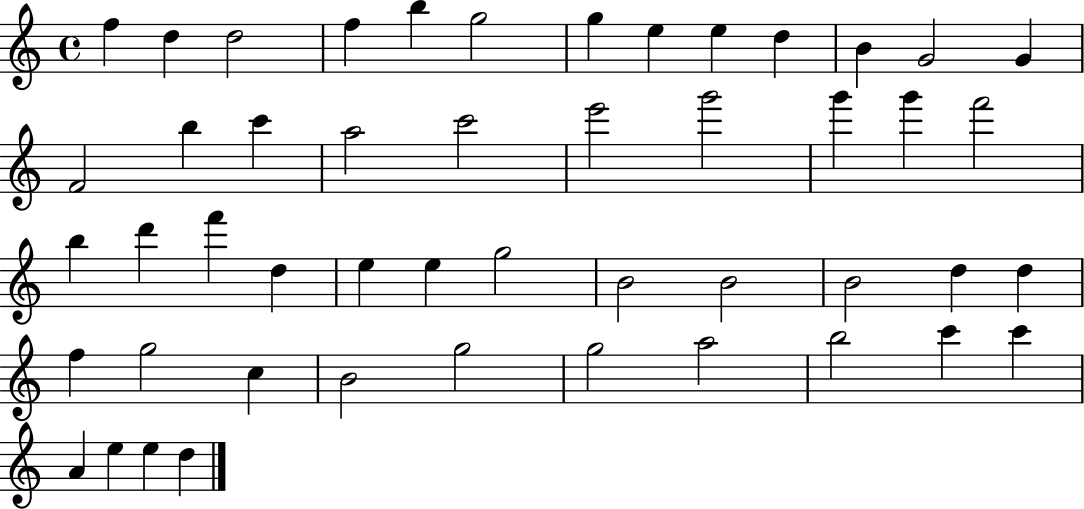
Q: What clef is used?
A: treble